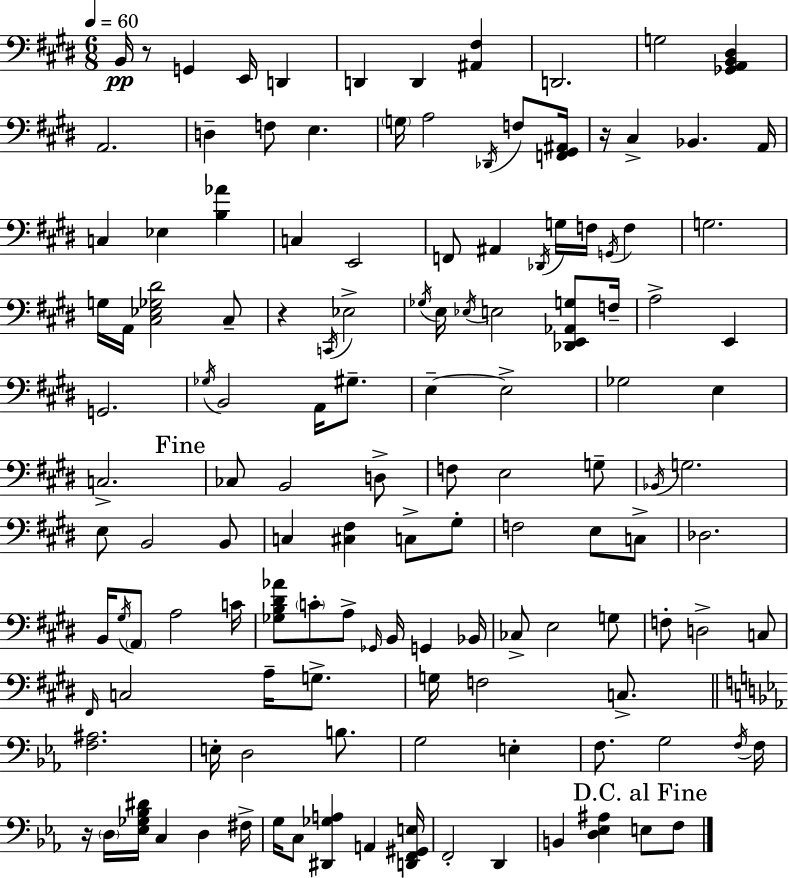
X:1
T:
M:6/8
L:1/8
Q:1/4=60
K:E clef=bass
!pp!B,,/2 z =G,,2 E,,/2 =D,,2 | =D,,2 =D,,2 [^A,,F,]2 | =D,,6 | =G,4 [_G,,A,,B,,D,]2 |
A,,6 | !tenuto!=D,2 =F, E,3 | =G,/2 A,4 {/_D,,/2} =F, [=F,,^G,,^A,,]/2 | z/2 !accent!C,2 _B,,3 A,,/2 |
=C,2 _E,2 [B,_A]2 | =C,2 E,,4 | =F,, ^A,,2 {/_D,,/2} =G,/2 =F,/2 {/=G,,/2} =F,2 | =G,6 |
=G,/2 A,,/2 [C,_E,_G,D]4 !tenuto!C, | z2 {/=C,,/2} !accent!_E,4 | {/_G,/2} E,/2 {/_E,/2} =E,4 [_D,,=E,,_A,,=G,] !tenuto!=F,/2 | !accent!A,4 E,,2 |
=G,,6 | {/_G,/2} B,,4 A,,/2 !tenuto!^G,3/2 | !tenuto!E,2- !accent!E,4 | _G,4 E,2 |
!accent!=C,6 "^Fine"| _C, B,,4 !accent!=D, | =F, E,4 !tenuto!=G, | {/_B,,/2} =G,6 |
E, B,,4 B,, | =C,2 [^C,F,]2 !accent!=C, .G, | =F,4 E, !accent!=C, | _D,6 |
B,,/2 {/G,/2} A,, A,4 =C/2 | [_G,B,D_A] .=C !accent!=A, {_G,,/2} B,,/2 =G,,2 _B,,/2 | !accent!_C, E,4 =G, | .=F, !accent!=D,4 =C, |
{F,,/2} =C,4 !tenuto!A,/2 !accent!=G,3/2 | =G,/2 =F,4 !accent!=C,3/2 ||
K:Eb clef=bass
[F,^A,]6 | .=E,/2 D,4 =B,3/2 | G,4 .=E,2 | F,3/2 G,4 {/F,/2} F,/2 |
z/2 D,/2 [E,_G,B,^D]/2 C,2 =D,2 !accent!^F,/2 | G,/2 C, [^D,,_G,=A,]2 =A,,2 [=D,,F,,^G,,=E,]/2 | .F,,4 D,,2 | =B,,2 [D,E,^A,]2 =E, F, "^D.C. al Fine"|]